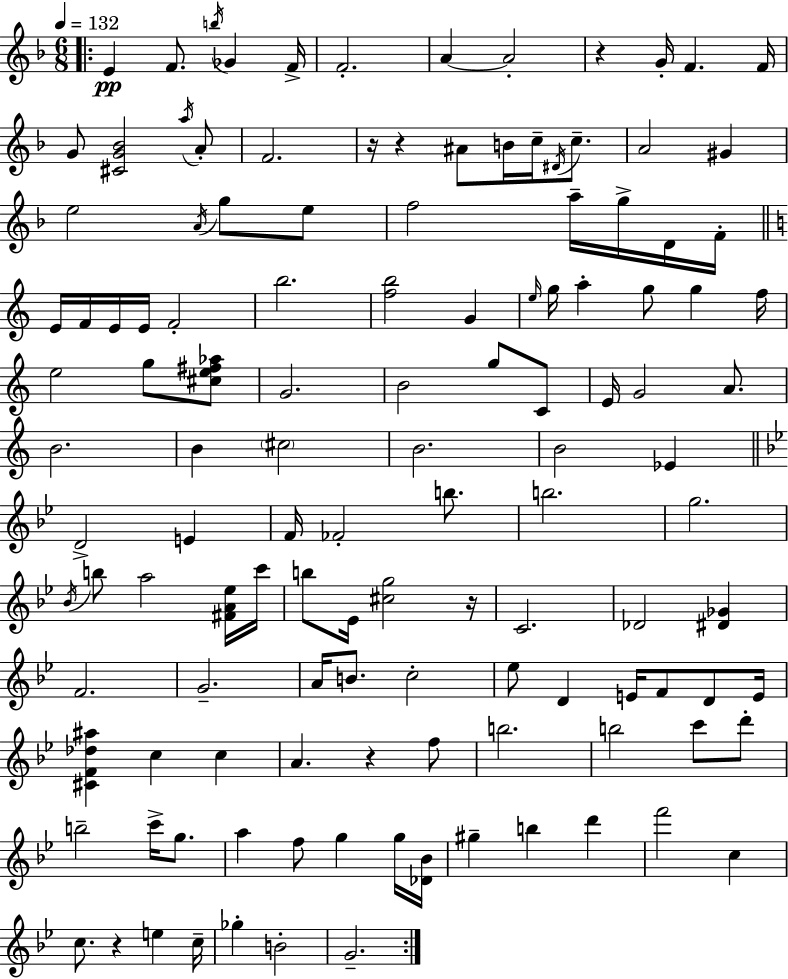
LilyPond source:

{
  \clef treble
  \numericTimeSignature
  \time 6/8
  \key f \major
  \tempo 4 = 132
  \repeat volta 2 { \bar ".|:" e'4\pp f'8. \acciaccatura { b''16 } ges'4 f'16-> | f'2.-. | a'4~ a'2-. | r4 g'16-. f'4. f'16 | \break g'8 <cis' g' bes'>2 \acciaccatura { a''16 } a'8-. | f'2. | r16 r4 ais'8 b'16 c''16-- \acciaccatura { dis'16 } c''8.-- | a'2 gis'4 | \break e''2 \acciaccatura { a'16 } g''8 e''8 | f''2 a''16-- g''16-> d'16 f'16-. | \bar "||" \break \key c \major e'16 f'16 e'16 e'16 f'2-. | b''2. | <f'' b''>2 g'4 | \grace { e''16 } g''16 a''4-. g''8 g''4 f''16 | \break e''2 g''8 <cis'' e'' fis'' aes''>8 | g'2. | b'2 g''8 c'8 | e'16 g'2 a'8. | \break b'2. | b'4 \parenthesize cis''2 | b'2. | b'2 ees'4 | \break \bar "||" \break \key g \minor d'2-> e'4 | f'16 fes'2-. b''8. | b''2. | g''2. | \break \acciaccatura { bes'16 } b''8 a''2 <fis' a' ees''>16 c'''16 | b''8 ees'16 <cis'' g''>2 r16 | c'2. | des'2 <dis' ges'>4 | \break f'2. | g'2.-- | a'16 b'8. c''2-. | ees''8 d'4 e'16 f'8 d'8 e'16 | \break <cis' f' des'' ais''>4 c''4 c''4 | a'4. r4 f''8 | b''2. | b''2 c'''8 d'''8-. | \break b''2-- c'''16-> g''8. | a''4 f''8 g''4 g''16 <des' bes'>16 | gis''4-- b''4 d'''4 | f'''2 c''4 | \break c''8. r4 e''4 c''16-- | ges''4-. b'2-. | g'2.-- | }
}